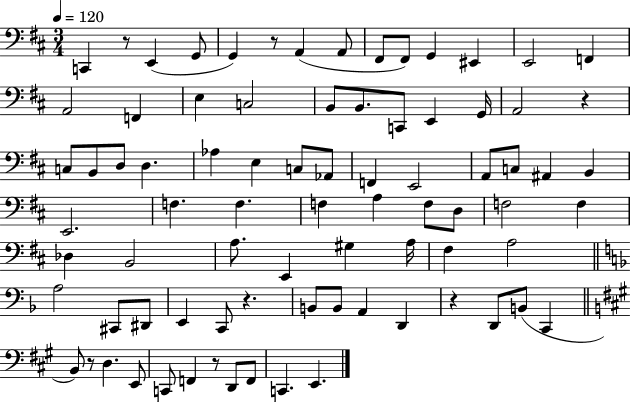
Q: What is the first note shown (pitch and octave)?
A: C2